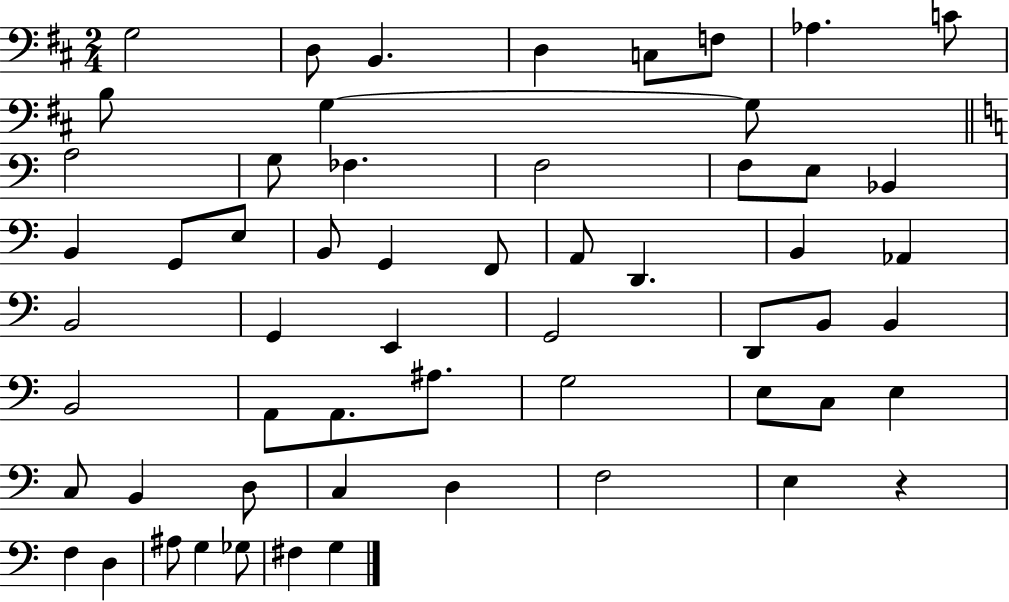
G3/h D3/e B2/q. D3/q C3/e F3/e Ab3/q. C4/e B3/e G3/q G3/e A3/h G3/e Fb3/q. F3/h F3/e E3/e Bb2/q B2/q G2/e E3/e B2/e G2/q F2/e A2/e D2/q. B2/q Ab2/q B2/h G2/q E2/q G2/h D2/e B2/e B2/q B2/h A2/e A2/e. A#3/e. G3/h E3/e C3/e E3/q C3/e B2/q D3/e C3/q D3/q F3/h E3/q R/q F3/q D3/q A#3/e G3/q Gb3/e F#3/q G3/q